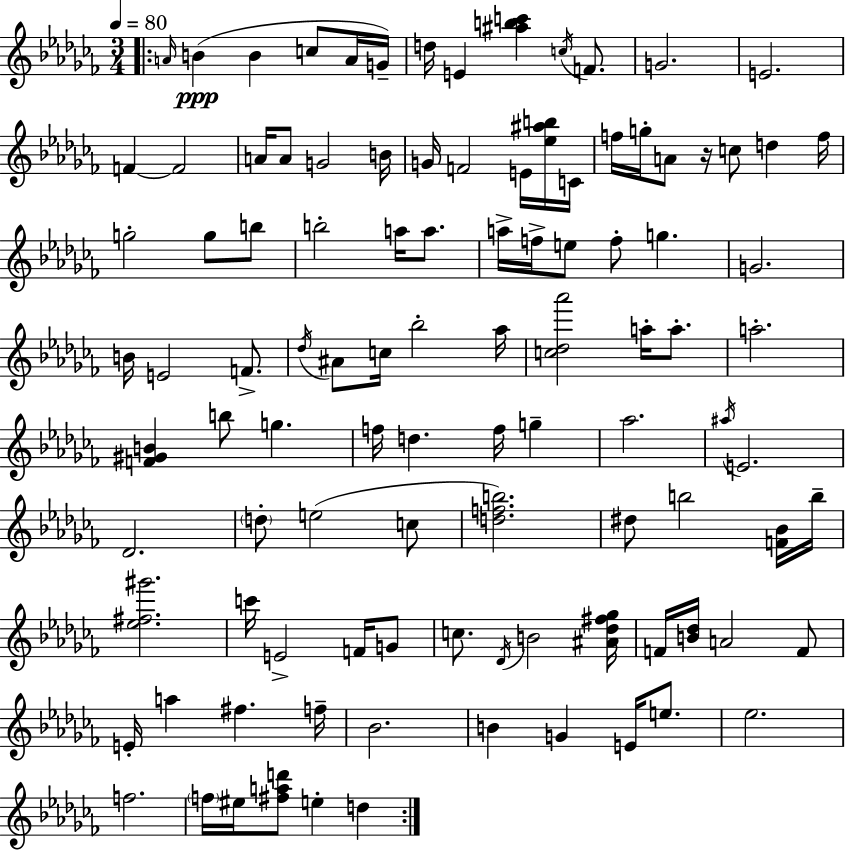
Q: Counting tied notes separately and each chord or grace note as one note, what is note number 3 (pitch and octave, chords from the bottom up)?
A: B4